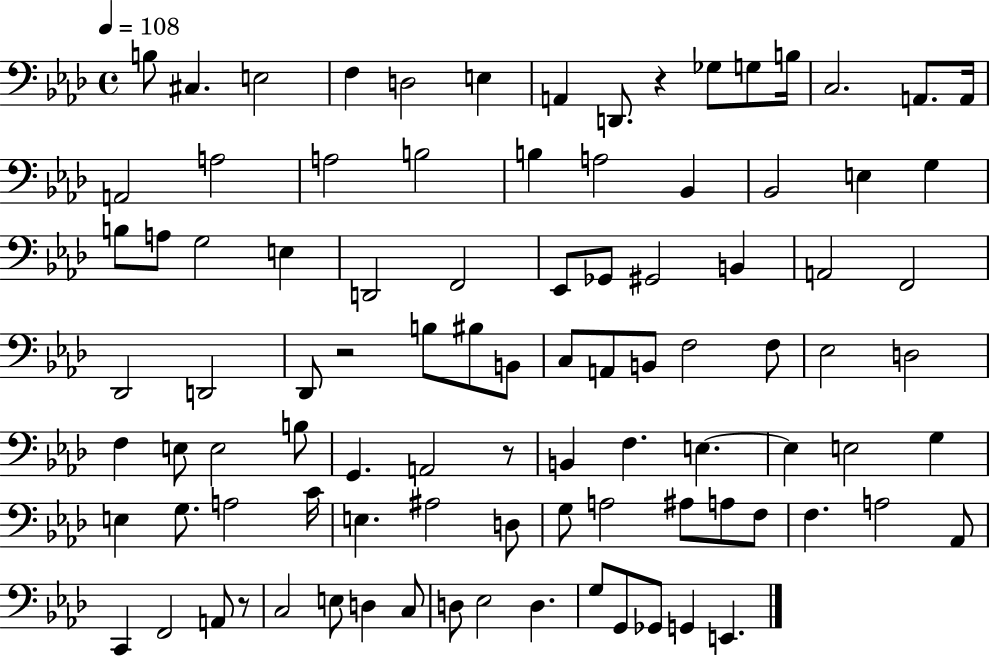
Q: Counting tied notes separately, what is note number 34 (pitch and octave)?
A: B2